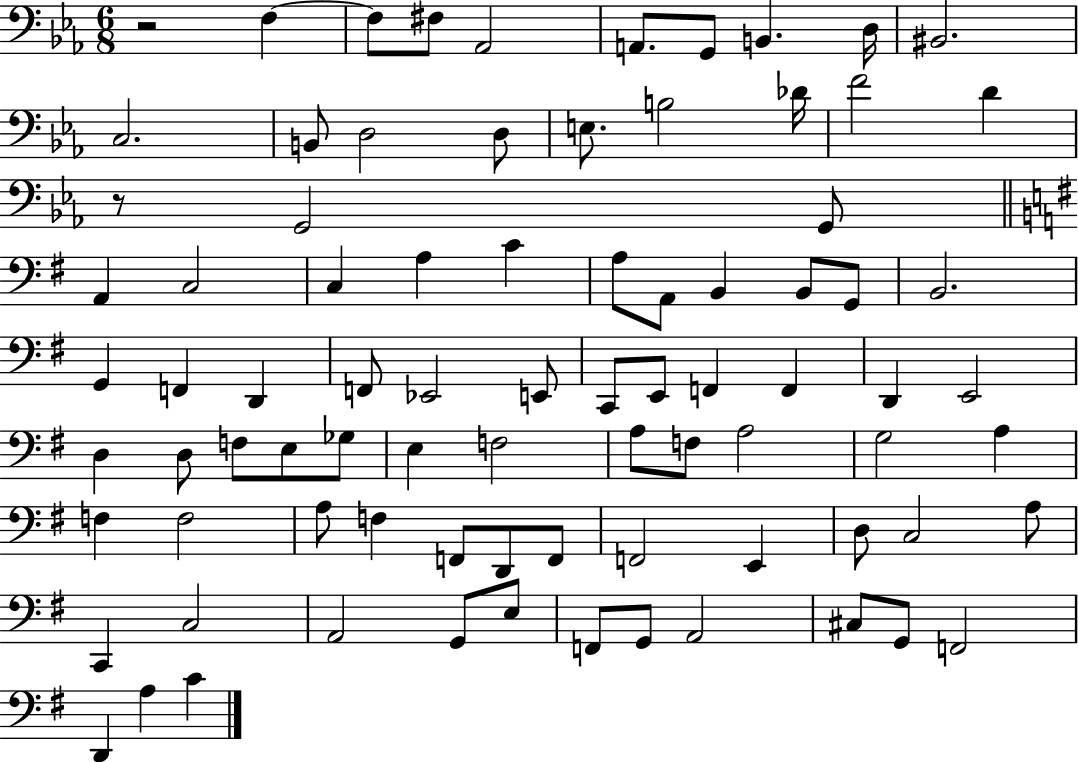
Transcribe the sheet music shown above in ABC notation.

X:1
T:
M:6/8
L:1/8
K:Eb clef=bass
z4 F,2- | F, ^F, A,,4 | =A,,3/2 G,, =B,,3 D,/2 | ^B,,6 |
C,6 | =B,, D,4 D, | =E,3/2 =B,4 _D/2 | F4 D2 |
z G,,4 G,, ||
K:G clef=bass
A,,2 C,4 | C,2 A,2 C2 | A, A,, B,,2 B,, G,, | B,,6 |
G,,2 =F,,2 D,,2 | =F,, _E,,4 =E,, | C,, E,, =F,,2 =F,,2 | D,,2 E,,4 |
D,2 D, =F, E, _G, | E,2 =F,4 | A, =F, A,4 | G,4 A,2 |
=F,2 =F,4 | A, =F,2 =F,, D,, =F,, | =F,,4 E,,2 | D, C,4 A, |
C,,2 C,4 | A,,4 G,, E, | =F,, G,, A,,4 | ^C, G,, =F,,4 |
D,,2 A,2 C2 |]